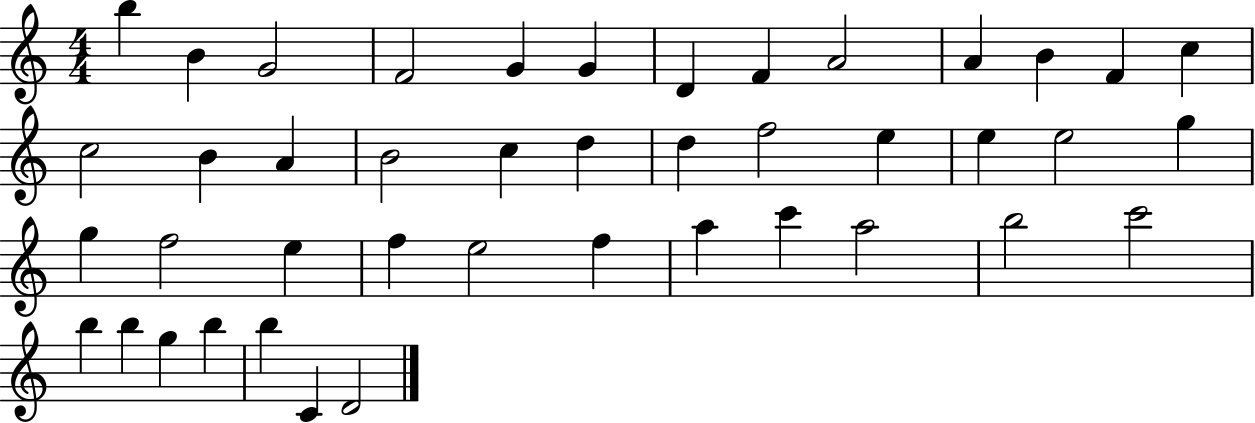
{
  \clef treble
  \numericTimeSignature
  \time 4/4
  \key c \major
  b''4 b'4 g'2 | f'2 g'4 g'4 | d'4 f'4 a'2 | a'4 b'4 f'4 c''4 | \break c''2 b'4 a'4 | b'2 c''4 d''4 | d''4 f''2 e''4 | e''4 e''2 g''4 | \break g''4 f''2 e''4 | f''4 e''2 f''4 | a''4 c'''4 a''2 | b''2 c'''2 | \break b''4 b''4 g''4 b''4 | b''4 c'4 d'2 | \bar "|."
}